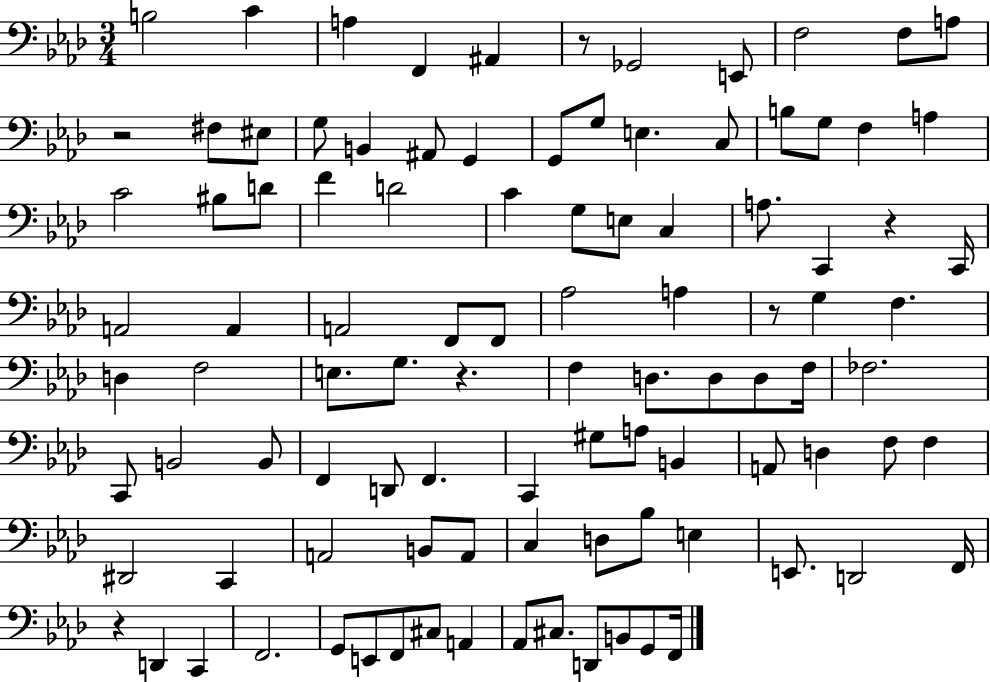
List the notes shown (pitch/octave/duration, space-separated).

B3/h C4/q A3/q F2/q A#2/q R/e Gb2/h E2/e F3/h F3/e A3/e R/h F#3/e E#3/e G3/e B2/q A#2/e G2/q G2/e G3/e E3/q. C3/e B3/e G3/e F3/q A3/q C4/h B#3/e D4/e F4/q D4/h C4/q G3/e E3/e C3/q A3/e. C2/q R/q C2/s A2/h A2/q A2/h F2/e F2/e Ab3/h A3/q R/e G3/q F3/q. D3/q F3/h E3/e. G3/e. R/q. F3/q D3/e. D3/e D3/e F3/s Fb3/h. C2/e B2/h B2/e F2/q D2/e F2/q. C2/q G#3/e A3/e B2/q A2/e D3/q F3/e F3/q D#2/h C2/q A2/h B2/e A2/e C3/q D3/e Bb3/e E3/q E2/e. D2/h F2/s R/q D2/q C2/q F2/h. G2/e E2/e F2/e C#3/e A2/q Ab2/e C#3/e. D2/e B2/e G2/e F2/s